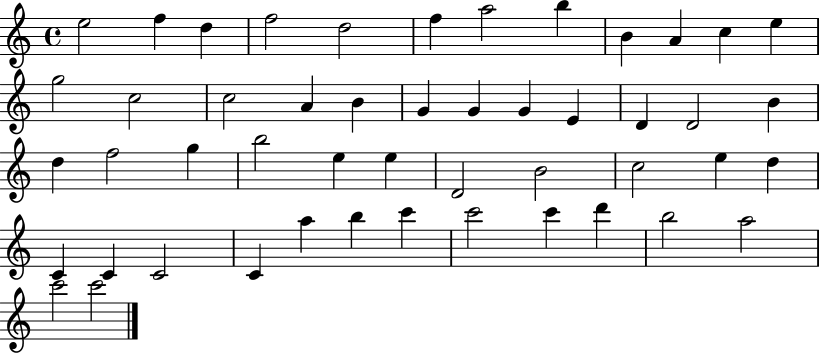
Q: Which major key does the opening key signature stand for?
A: C major